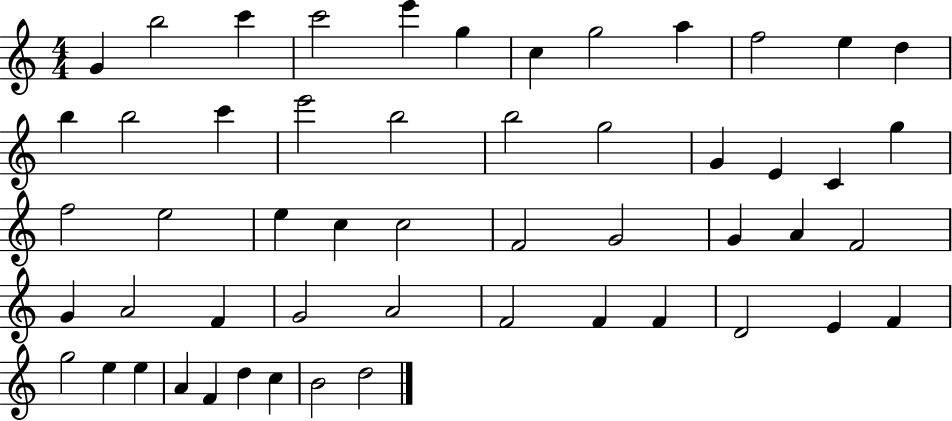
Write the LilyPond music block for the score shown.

{
  \clef treble
  \numericTimeSignature
  \time 4/4
  \key c \major
  g'4 b''2 c'''4 | c'''2 e'''4 g''4 | c''4 g''2 a''4 | f''2 e''4 d''4 | \break b''4 b''2 c'''4 | e'''2 b''2 | b''2 g''2 | g'4 e'4 c'4 g''4 | \break f''2 e''2 | e''4 c''4 c''2 | f'2 g'2 | g'4 a'4 f'2 | \break g'4 a'2 f'4 | g'2 a'2 | f'2 f'4 f'4 | d'2 e'4 f'4 | \break g''2 e''4 e''4 | a'4 f'4 d''4 c''4 | b'2 d''2 | \bar "|."
}